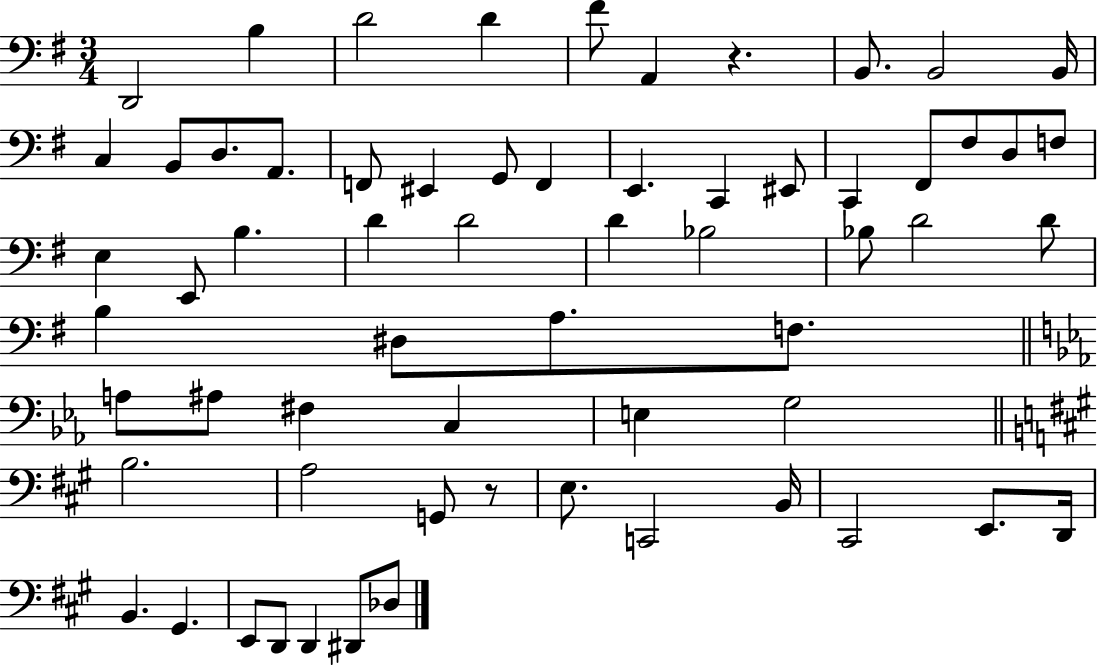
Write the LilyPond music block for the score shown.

{
  \clef bass
  \numericTimeSignature
  \time 3/4
  \key g \major
  d,2 b4 | d'2 d'4 | fis'8 a,4 r4. | b,8. b,2 b,16 | \break c4 b,8 d8. a,8. | f,8 eis,4 g,8 f,4 | e,4. c,4 eis,8 | c,4 fis,8 fis8 d8 f8 | \break e4 e,8 b4. | d'4 d'2 | d'4 bes2 | bes8 d'2 d'8 | \break b4 dis8 a8. f8. | \bar "||" \break \key ees \major a8 ais8 fis4 c4 | e4 g2 | \bar "||" \break \key a \major b2. | a2 g,8 r8 | e8. c,2 b,16 | cis,2 e,8. d,16 | \break b,4. gis,4. | e,8 d,8 d,4 dis,8 des8 | \bar "|."
}